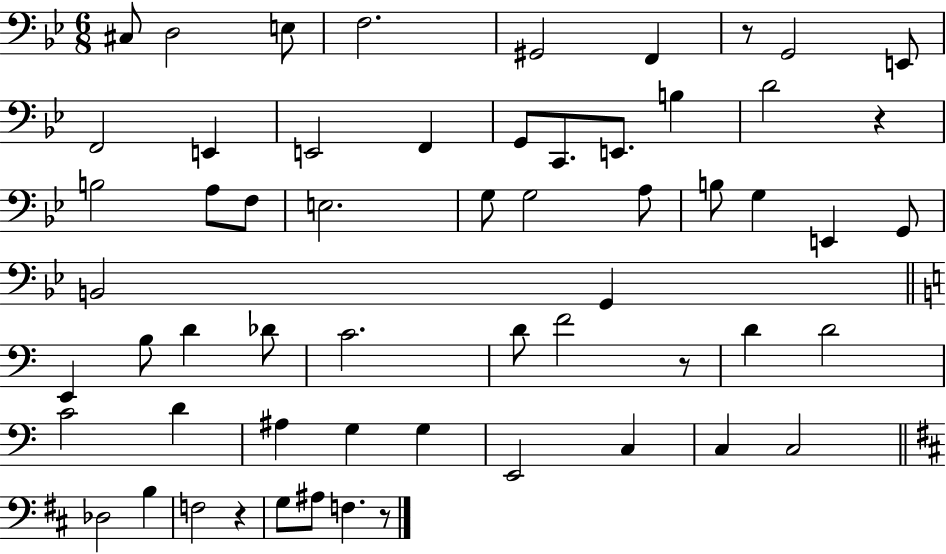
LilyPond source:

{
  \clef bass
  \numericTimeSignature
  \time 6/8
  \key bes \major
  cis8 d2 e8 | f2. | gis,2 f,4 | r8 g,2 e,8 | \break f,2 e,4 | e,2 f,4 | g,8 c,8. e,8. b4 | d'2 r4 | \break b2 a8 f8 | e2. | g8 g2 a8 | b8 g4 e,4 g,8 | \break b,2 g,4 | \bar "||" \break \key c \major e,4 b8 d'4 des'8 | c'2. | d'8 f'2 r8 | d'4 d'2 | \break c'2 d'4 | ais4 g4 g4 | e,2 c4 | c4 c2 | \break \bar "||" \break \key d \major des2 b4 | f2 r4 | g8 ais8 f4. r8 | \bar "|."
}